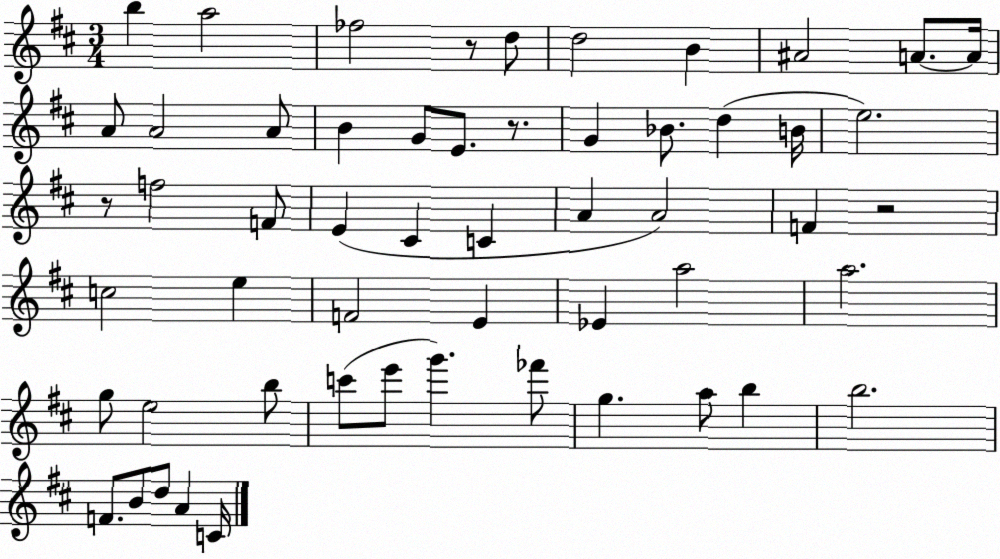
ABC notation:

X:1
T:
M:3/4
L:1/8
K:D
b2 a4 | _f4 z d | d4 B2 | ^A4 =A3/2- =A/2 |
A A4 A | B2 G E3/2 z3/2 | G2 _B3/2 (d2 =B/2 | e6) |
z =f4 =F | (E2 C2 =C2 | A2 A4) | =F2 z4 |
=c4 e2 | =F4 E2 | _E2 a4 | a6 |
g e4 b | (=c' e' g'3) _f' | g3 a b2 | b6 |
=F3/2 B d A2 =C/2 |]